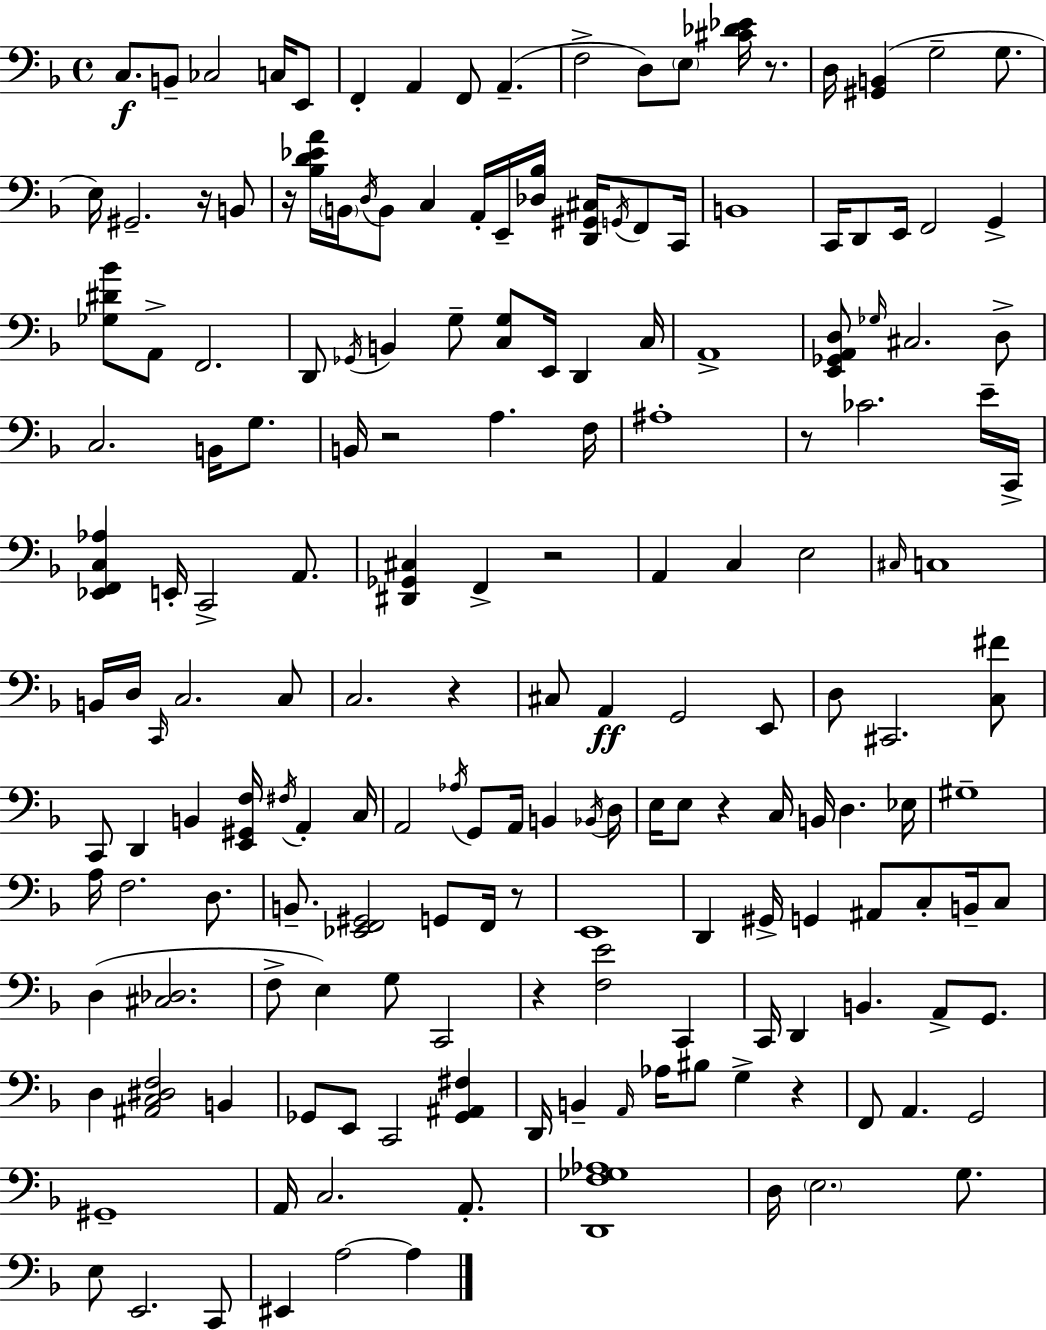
{
  \clef bass
  \time 4/4
  \defaultTimeSignature
  \key f \major
  c8.\f b,8-- ces2 c16 e,8 | f,4-. a,4 f,8 a,4.--( | f2-> d8) \parenthesize e8 <cis' des' ees'>16 r8. | d16 <gis, b,>4( g2-- g8. | \break e16) gis,2.-- r16 b,8 | r16 <bes d' ees' a'>16 \parenthesize b,16 \acciaccatura { d16 } b,8 c4 a,16-. e,16-- <des bes>16 <d, gis, cis>16 \acciaccatura { g,16 } f,8 c,16 | b,1 | c,16 d,8 e,16 f,2 g,4-> | \break <ges dis' bes'>8 a,8-> f,2. | d,8 \acciaccatura { ges,16 } b,4 g8-- <c g>8 e,16 d,4 c16 | a,1-> | <e, ges, a, d>8 \grace { ges16 } cis2. d8-> | \break c2. b,16 g8. | b,16 r2 a4. f16 | ais1-. | r8 ces'2. e'16-- c,16-> | \break <ees, f, c aes>4 e,16-. c,2-> a,8. | <dis, ges, cis>4 f,4-> r2 | a,4 c4 e2 | \grace { cis16 } c1 | \break b,16 d16 \grace { c,16 } c2. c8 | c2. r4 | cis8 a,4\ff g,2 e,8 | d8 cis,2. <c fis'>8 | \break c,8 d,4 b,4 <e, gis, f>16 \acciaccatura { fis16 } a,4-. c16 | a,2 \acciaccatura { aes16 } g,8 a,16 b,4 \acciaccatura { bes,16 } d16 | e16 e8 r4 c16 b,16 d4. ees16 | gis1-- | \break a16 f2. d8. | b,8.-- <ees, f, gis,>2 g,8 f,16 r8 | e,1 | d,4 gis,16-> g,4 ais,8 c8-. b,16-- c8 | \break d4( <cis des>2. | f8-> e4) g8 c,2 | r4 <f e'>2 c,4 | c,16 d,4 b,4. a,8-> g,8. | \break d4 <ais, c dis f>2 b,4 | ges,8 e,8 c,2 <ges, ais, fis>4 | d,16 b,4-- \grace { a,16 } aes16 bis8 g4-> r4 | f,8 a,4. g,2 | \break gis,1-- | a,16 c2. a,8.-. | <d, f ges aes>1 | d16 \parenthesize e2. g8. | \break e8 e,2. c,8 | eis,4 a2~ a4 | \bar "|."
}